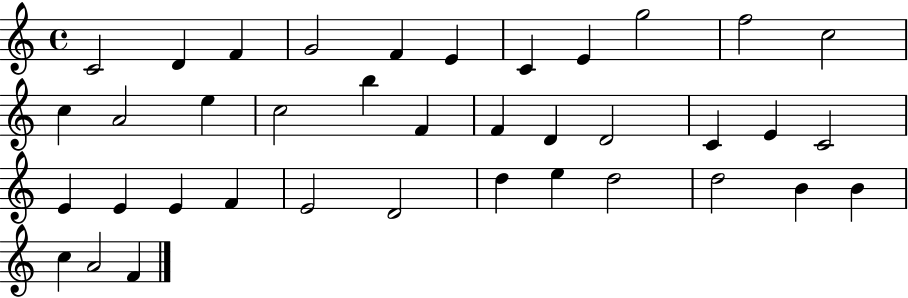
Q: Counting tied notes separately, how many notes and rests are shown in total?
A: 38